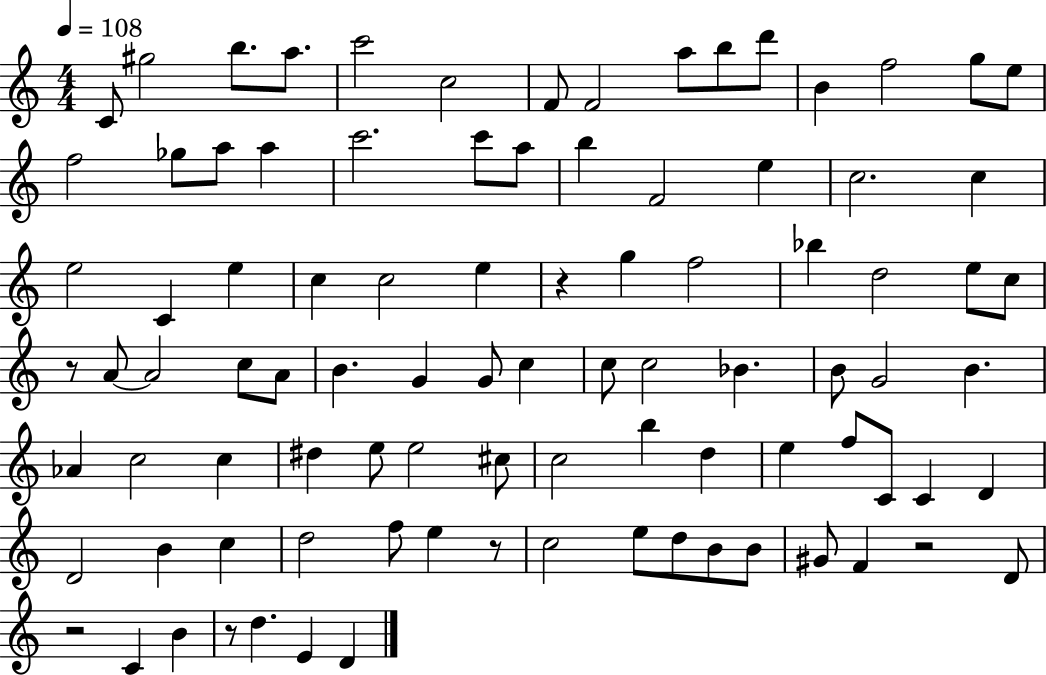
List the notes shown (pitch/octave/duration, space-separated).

C4/e G#5/h B5/e. A5/e. C6/h C5/h F4/e F4/h A5/e B5/e D6/e B4/q F5/h G5/e E5/e F5/h Gb5/e A5/e A5/q C6/h. C6/e A5/e B5/q F4/h E5/q C5/h. C5/q E5/h C4/q E5/q C5/q C5/h E5/q R/q G5/q F5/h Bb5/q D5/h E5/e C5/e R/e A4/e A4/h C5/e A4/e B4/q. G4/q G4/e C5/q C5/e C5/h Bb4/q. B4/e G4/h B4/q. Ab4/q C5/h C5/q D#5/q E5/e E5/h C#5/e C5/h B5/q D5/q E5/q F5/e C4/e C4/q D4/q D4/h B4/q C5/q D5/h F5/e E5/q R/e C5/h E5/e D5/e B4/e B4/e G#4/e F4/q R/h D4/e R/h C4/q B4/q R/e D5/q. E4/q D4/q